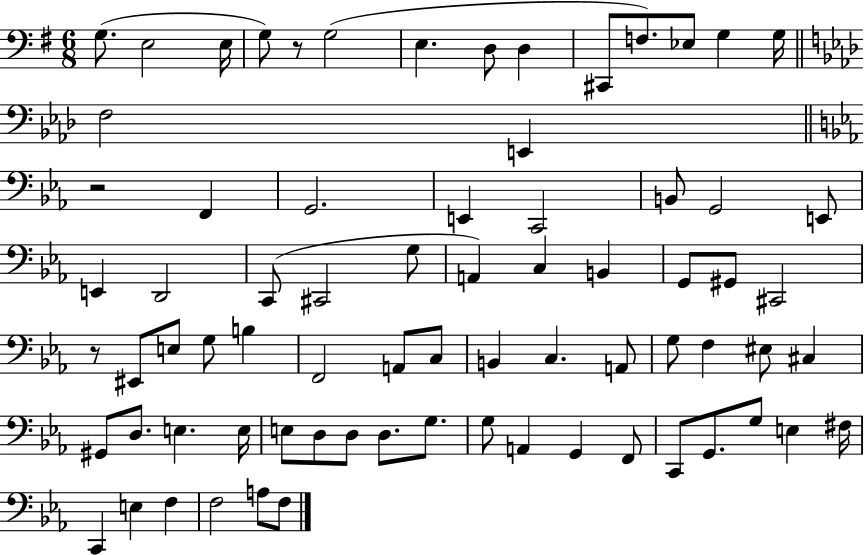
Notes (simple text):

G3/e. E3/h E3/s G3/e R/e G3/h E3/q. D3/e D3/q C#2/e F3/e. Eb3/e G3/q G3/s F3/h E2/q R/h F2/q G2/h. E2/q C2/h B2/e G2/h E2/e E2/q D2/h C2/e C#2/h G3/e A2/q C3/q B2/q G2/e G#2/e C#2/h R/e E#2/e E3/e G3/e B3/q F2/h A2/e C3/e B2/q C3/q. A2/e G3/e F3/q E#3/e C#3/q G#2/e D3/e. E3/q. E3/s E3/e D3/e D3/e D3/e. G3/e. G3/e A2/q G2/q F2/e C2/e G2/e. G3/e E3/q F#3/s C2/q E3/q F3/q F3/h A3/e F3/e